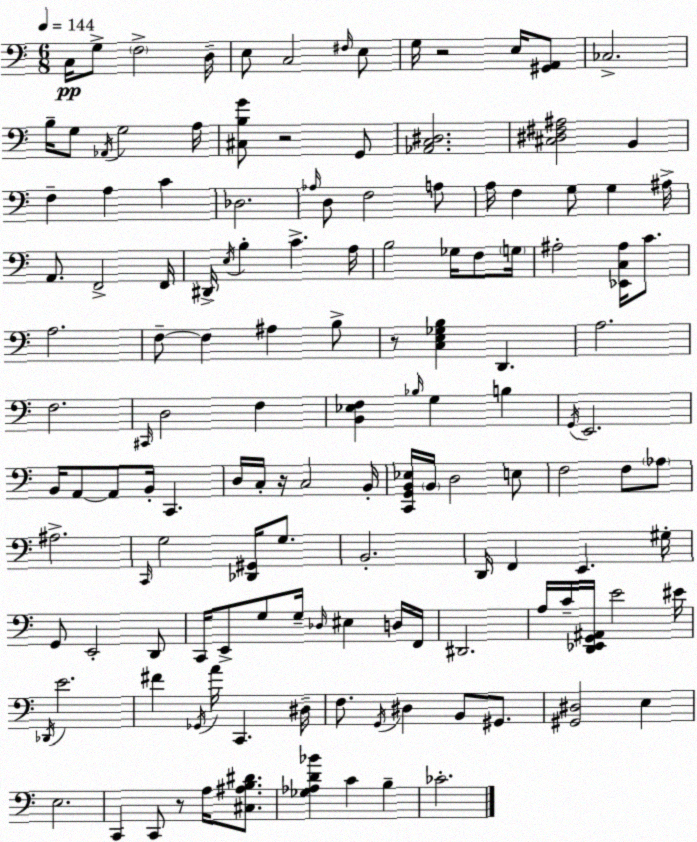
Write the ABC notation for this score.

X:1
T:
M:6/8
L:1/8
Q:1/4=144
K:Am clef=bass
!pp!C,/2 !accent!G, !accent!F,4 !tenuto!D,/2 | E, C,4 {^F,/2} E, | G,/2 z4 E,/2 [^G,,A,,] | !accent!_C,6 |
!tenuto!B,/2 G, {/_A,,/2} G,4 =A,/2 | [^C,B,G] z4 G,, | [_A,,C,^D,]6 | [^C,^D,^F,^A,]4 B,,2 |
!tenuto!F,2 A,2 C2 | _D,6 | {_A,/2} D, F,4 =A, | A,/2 F,2 G, G,2 !accent!^A,/2 |
A,,3/2 !accent!F,,4 F,,/2 | !accent!^D,,/2 {/E,/2} .B,2 !accent!C3 A,/2 | B,4 _G,/2 F, =G,/2 | .^A,4 [_E,,C,^A,]/2 C3/2 |
A,6 | !tenuto!F,- F,2 ^A,2 !accent!B, | z [C,E,_G,B,]2 D,,3 | A,6 |
F,6 | {^C,,/2} D,4 F,2 | [B,,_E,F,]2 {_B,/2} G,2 =B,2 | {/G,,/2} E,,6 |
B,,/2 A,,- A,, .B,,/2 C,,3 | D,/2 .C,/2 z/2 C,4 .B,,/2 | [C,,G,,B,,_E,]/2 B,,/2 D,4 =E, | F,4 F, _A, |
!accent!^A,6 | {C,,/2} G,4 [_D,,^G,,]/2 =G,3/2 | .B,,6 | D,,/2 F,,2 E,,3 .^G,/2 |
G,, .E,,4 D,, | C,,/2 !accent!E,, G, !tenuto!G,/2 {_D,/2} ^E,2 =D,/2 F,,/2 | ^D,,6 | A,/2 !tenuto!C/2 [D,,_E,,G,,^A,,]/2 =E4 ^E/2 |
{/_D,,/2} E6 | ^F2 {/_G,,/2} A/2 C,,3 !tenuto!^D,/2 | F,3/2 {/G,,/2} ^D,2 B,, ^G,,3/2 | [^G,,^D,]4 E,2 |
E,6 | C,,2 C,, z A,/2 [^C,^A,B,^D]3/2 | [_G,_A,D_B]2 C2 !tenuto!=B,2 | ._C6 |]